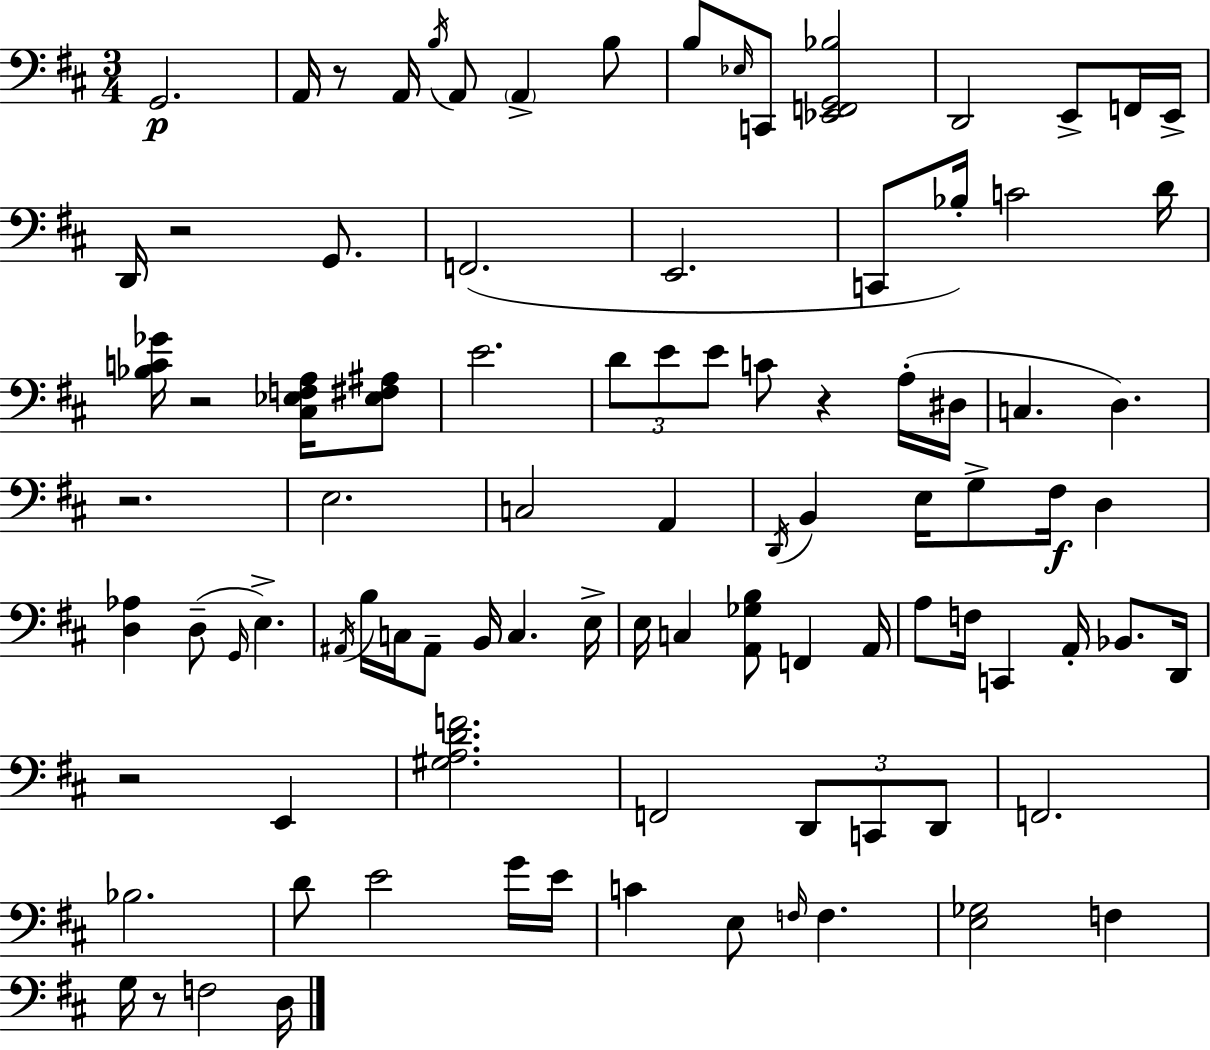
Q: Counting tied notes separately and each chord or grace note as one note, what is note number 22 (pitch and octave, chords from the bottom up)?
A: C4